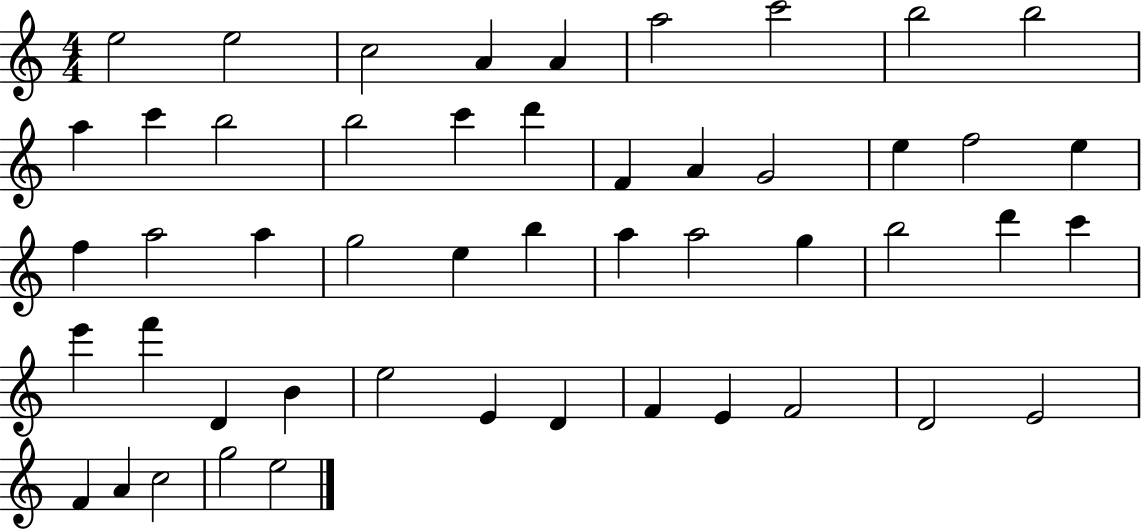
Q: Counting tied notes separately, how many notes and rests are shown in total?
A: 50